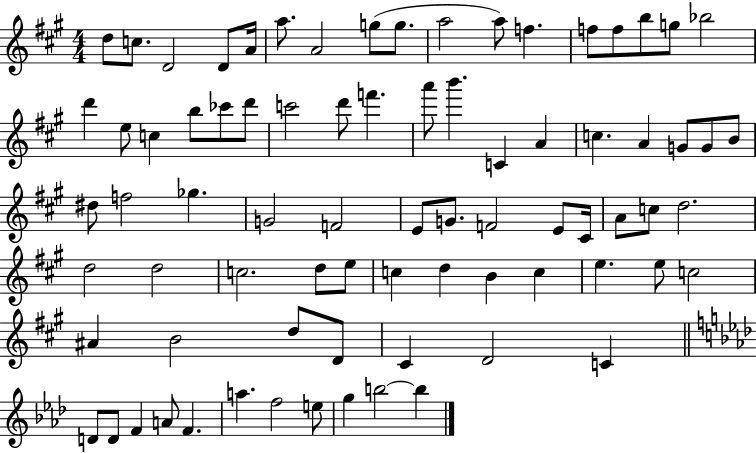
X:1
T:
M:4/4
L:1/8
K:A
d =c3/2 D4 D A/2 | a3/2 A4 (=g =g3/2 | a4 a) =f3 | =f =f b =g _b4 |
d'2 e =c2 b _c' d' | =c'4 d' =f'3 | a' b'3 =C2 A2 | =c3 A2 =G =G B |
^d =f4 _g3 | =G4 =F4 | E =G3/2 =F4 E C/2 | A =c d6 |
d4 d4 | =c6 d e | =c2 d2 B2 =c2 | e3 e =c4 |
^A2 B4 d D | C2 D4 =C2 ||
K:Fm
=D =D F2 =A F3 | =a3 f4 =e | g2 =b4- =b2 |]